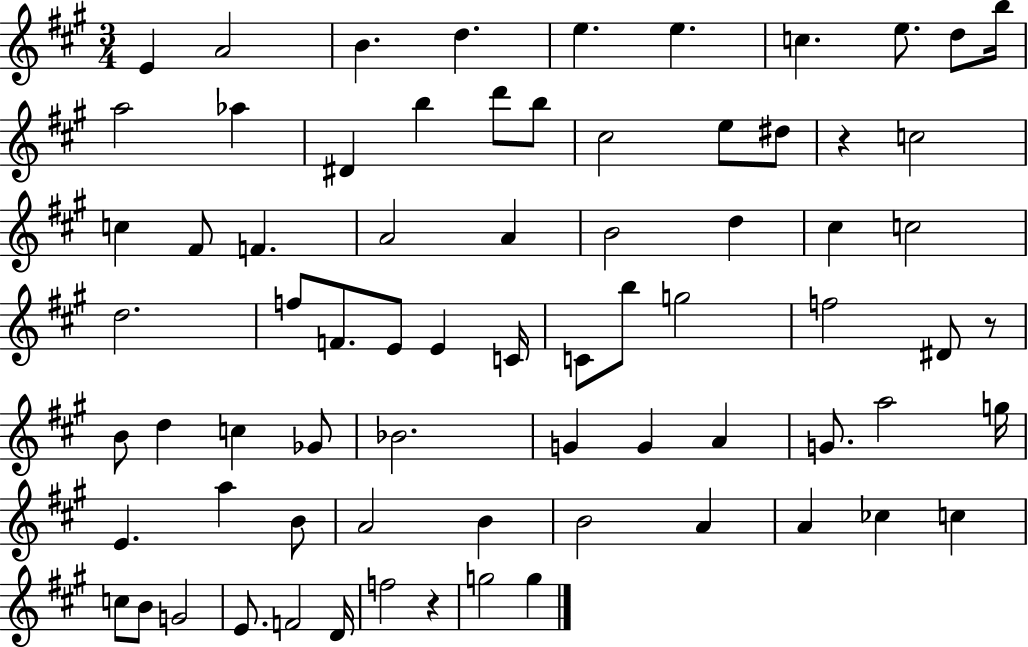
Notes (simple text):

E4/q A4/h B4/q. D5/q. E5/q. E5/q. C5/q. E5/e. D5/e B5/s A5/h Ab5/q D#4/q B5/q D6/e B5/e C#5/h E5/e D#5/e R/q C5/h C5/q F#4/e F4/q. A4/h A4/q B4/h D5/q C#5/q C5/h D5/h. F5/e F4/e. E4/e E4/q C4/s C4/e B5/e G5/h F5/h D#4/e R/e B4/e D5/q C5/q Gb4/e Bb4/h. G4/q G4/q A4/q G4/e. A5/h G5/s E4/q. A5/q B4/e A4/h B4/q B4/h A4/q A4/q Cb5/q C5/q C5/e B4/e G4/h E4/e. F4/h D4/s F5/h R/q G5/h G5/q